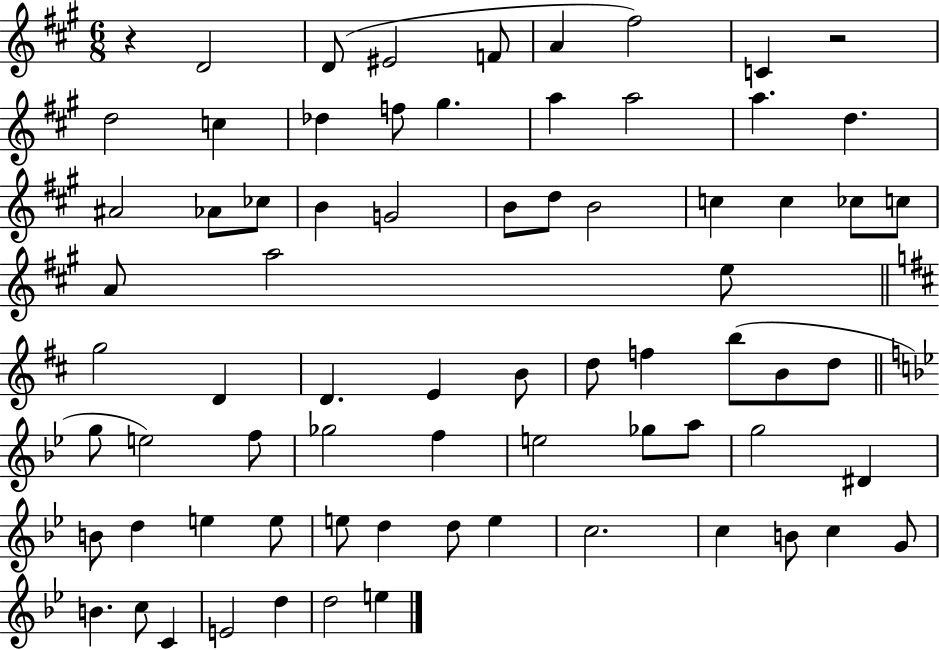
X:1
T:
M:6/8
L:1/8
K:A
z2 D4 | (D ^E4 =F | A2 f4) | =C2 z4 |
d4 =c2 | _d2 =f g3 | a2 a4 | a3 d3 |
^A4 _A _c | B2 =G4 | B d B4 | =c2 =c2 _c =c |
A a4 e ||
K:D
g4 D2 | D3 E2 B | d =f2 (b B d ||
K:Bb
g =e4) f | _g4 f2 | =e4 _g a | g4 ^D2 |
=B d2 =e2 =e | =e d2 d =e2 | c6 | c2 =B c2 G |
=B3 c C2 | =E4 d2 | d4 =e2 |]